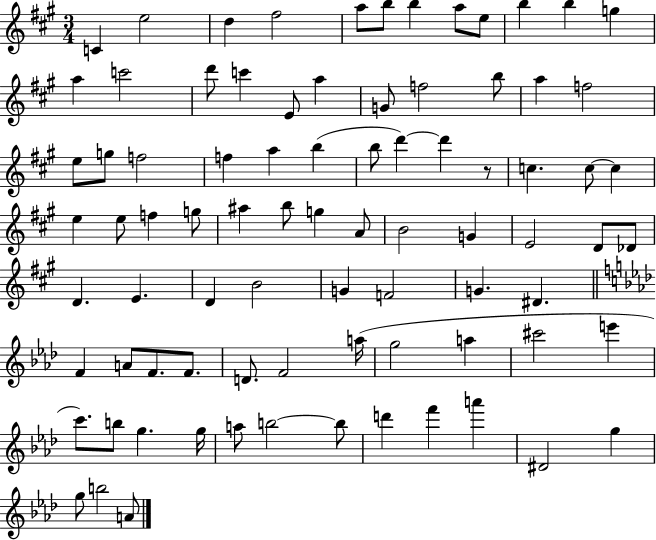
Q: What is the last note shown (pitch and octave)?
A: A4